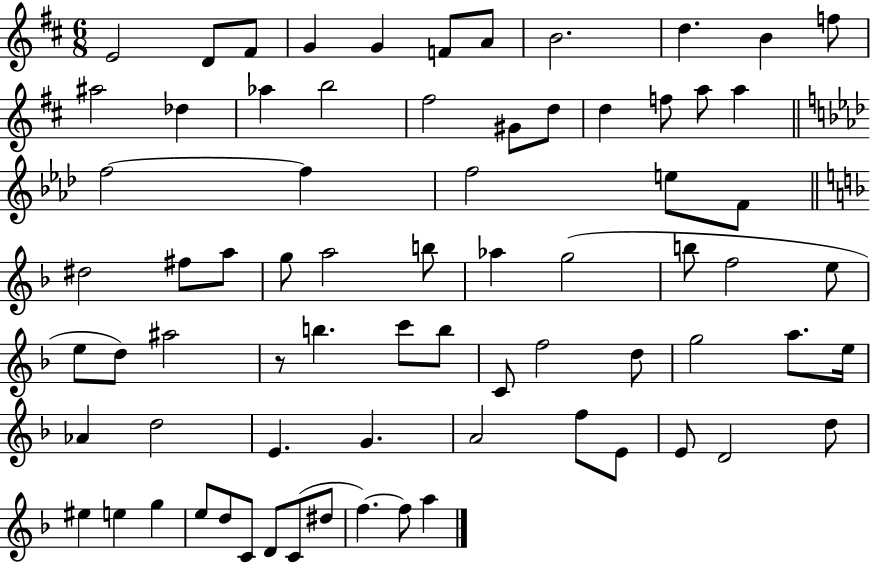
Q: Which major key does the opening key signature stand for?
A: D major